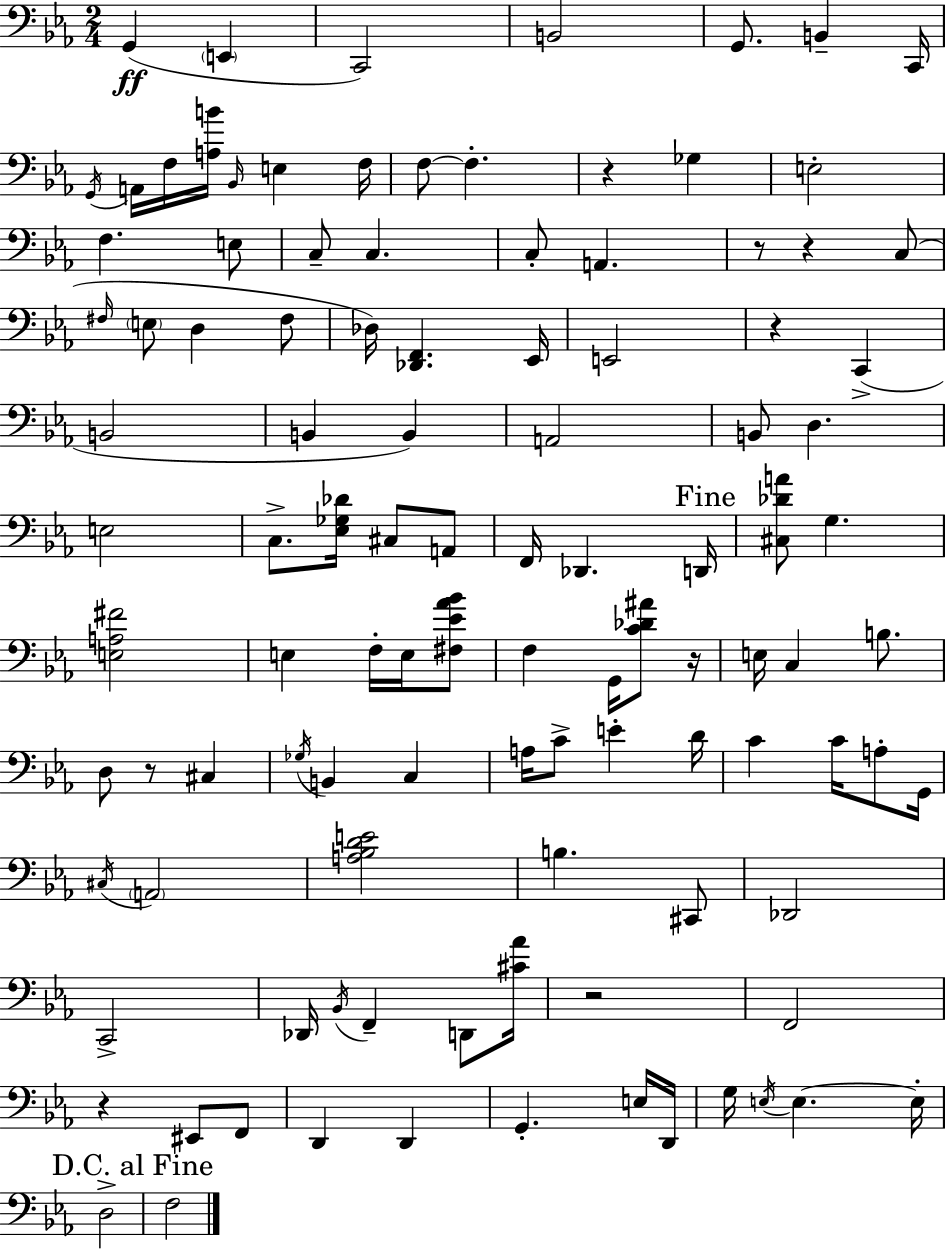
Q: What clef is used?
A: bass